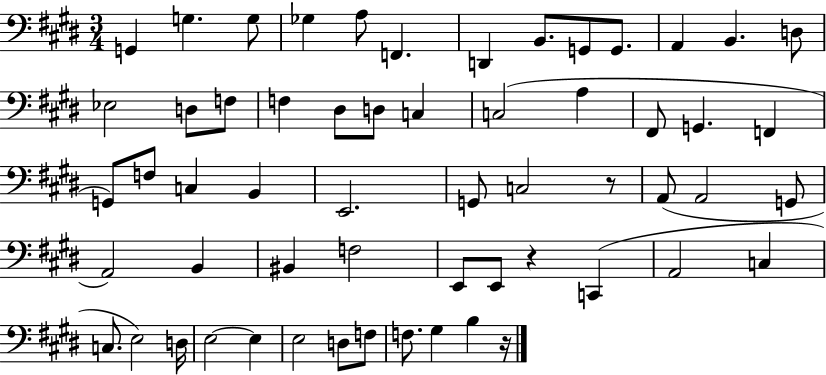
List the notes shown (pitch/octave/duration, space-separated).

G2/q G3/q. G3/e Gb3/q A3/e F2/q. D2/q B2/e. G2/e G2/e. A2/q B2/q. D3/e Eb3/h D3/e F3/e F3/q D#3/e D3/e C3/q C3/h A3/q F#2/e G2/q. F2/q G2/e F3/e C3/q B2/q E2/h. G2/e C3/h R/e A2/e A2/h G2/e A2/h B2/q B#2/q F3/h E2/e E2/e R/q C2/q A2/h C3/q C3/e. E3/h D3/s E3/h E3/q E3/h D3/e F3/e F3/e. G#3/q B3/q R/s